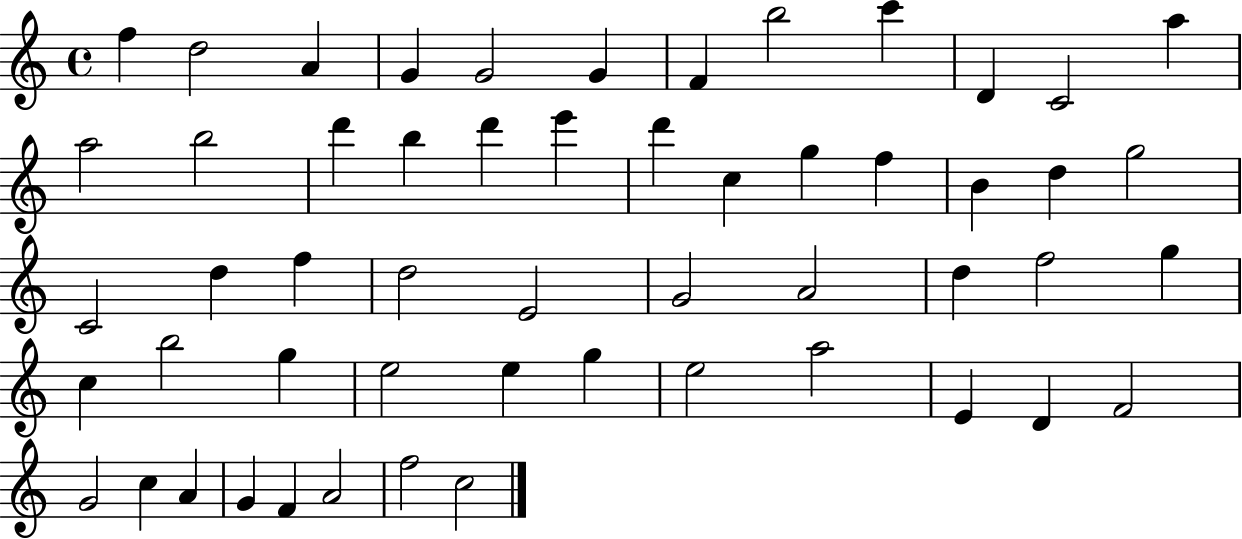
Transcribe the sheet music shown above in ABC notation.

X:1
T:
M:C
L:1/8
K:C
f2 d4 A2 | G2 G4 G2 | F2 b4 c'2 | D2 C4 a2 |
a4 b4 | d'2 b2 d'2 e'2 | d'2 c2 g2 f2 | B2 d2 g4 |
C4 d2 f2 | d4 E4 | G4 A4 | d2 f4 g2 |
c2 b4 g2 | e4 e2 g2 | e4 a4 | E2 D2 F4 |
G4 c2 A2 | G2 F2 A4 | f4 c4 |]